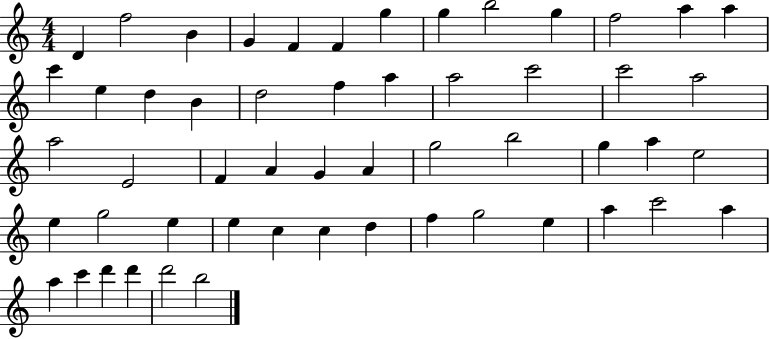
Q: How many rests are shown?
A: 0